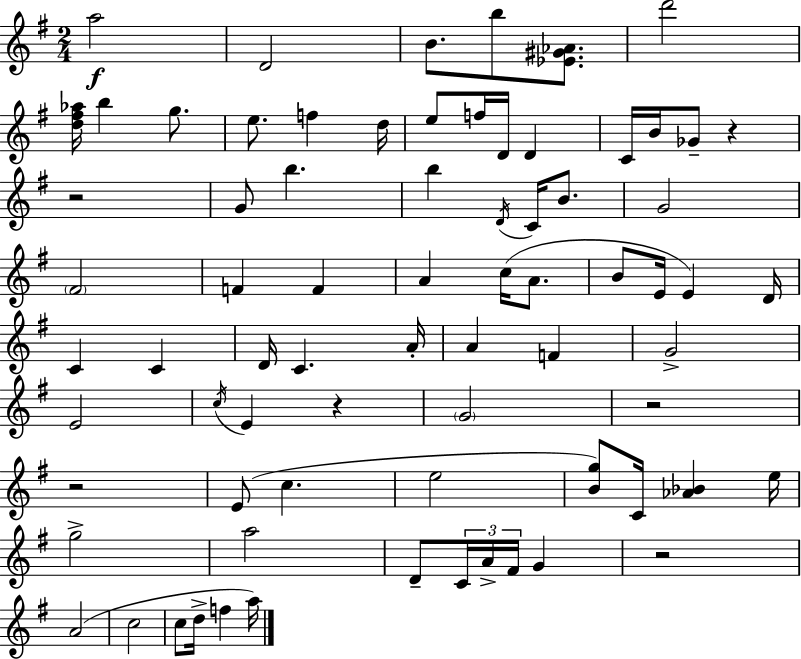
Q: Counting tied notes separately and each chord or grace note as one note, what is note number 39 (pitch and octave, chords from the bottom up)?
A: D4